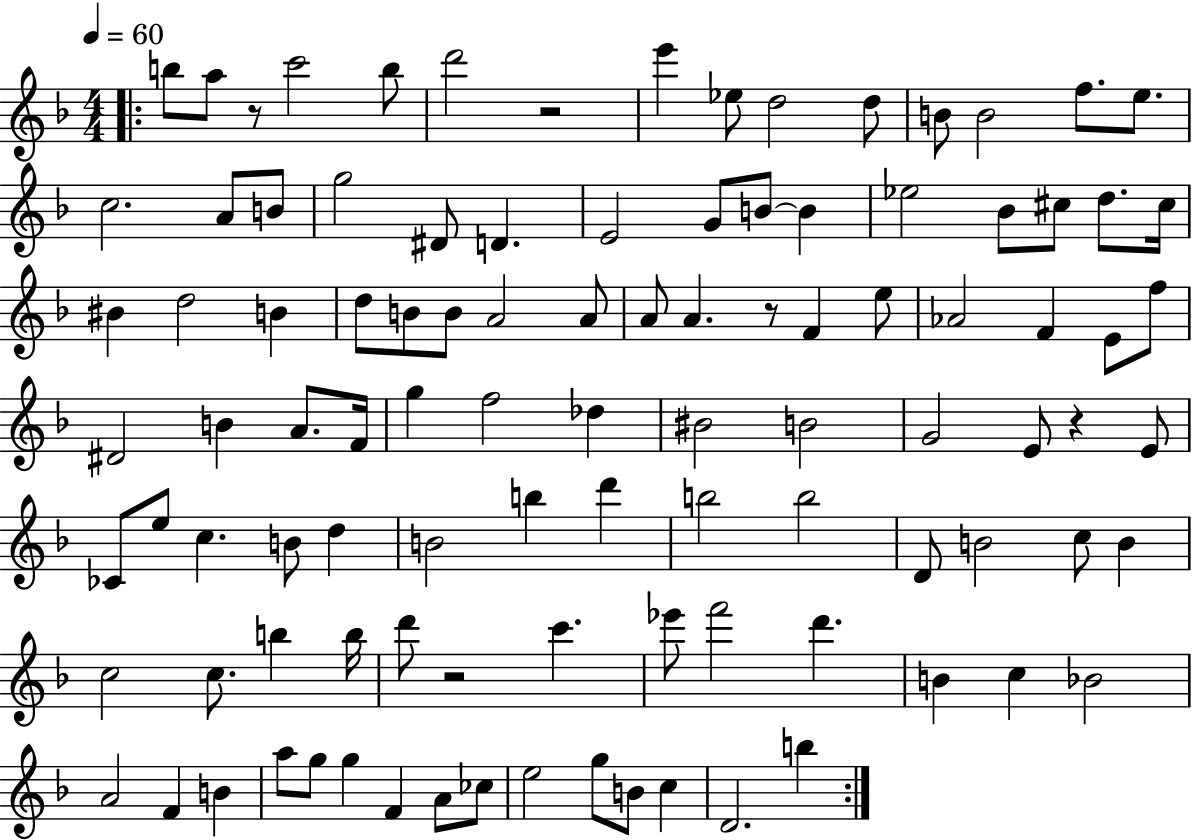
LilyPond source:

{
  \clef treble
  \numericTimeSignature
  \time 4/4
  \key f \major
  \tempo 4 = 60
  \repeat volta 2 { \bar ".|:" b''8 a''8 r8 c'''2 b''8 | d'''2 r2 | e'''4 ees''8 d''2 d''8 | b'8 b'2 f''8. e''8. | \break c''2. a'8 b'8 | g''2 dis'8 d'4. | e'2 g'8 b'8~ b'4 | ees''2 bes'8 cis''8 d''8. cis''16 | \break bis'4 d''2 b'4 | d''8 b'8 b'8 a'2 a'8 | a'8 a'4. r8 f'4 e''8 | aes'2 f'4 e'8 f''8 | \break dis'2 b'4 a'8. f'16 | g''4 f''2 des''4 | bis'2 b'2 | g'2 e'8 r4 e'8 | \break ces'8 e''8 c''4. b'8 d''4 | b'2 b''4 d'''4 | b''2 b''2 | d'8 b'2 c''8 b'4 | \break c''2 c''8. b''4 b''16 | d'''8 r2 c'''4. | ees'''8 f'''2 d'''4. | b'4 c''4 bes'2 | \break a'2 f'4 b'4 | a''8 g''8 g''4 f'4 a'8 ces''8 | e''2 g''8 b'8 c''4 | d'2. b''4 | \break }
}